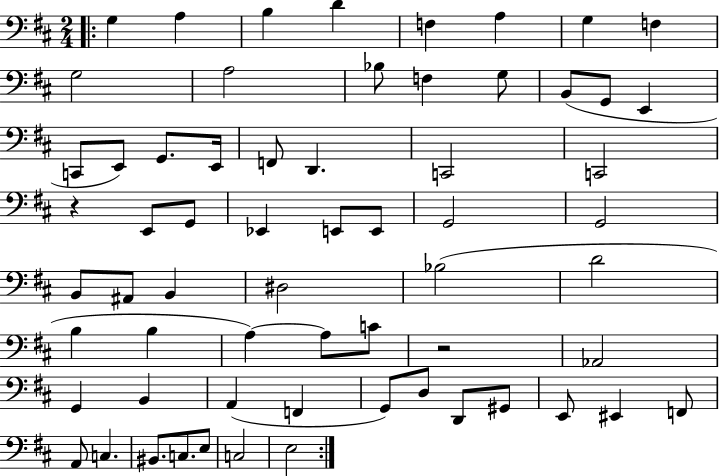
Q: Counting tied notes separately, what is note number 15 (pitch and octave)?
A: G2